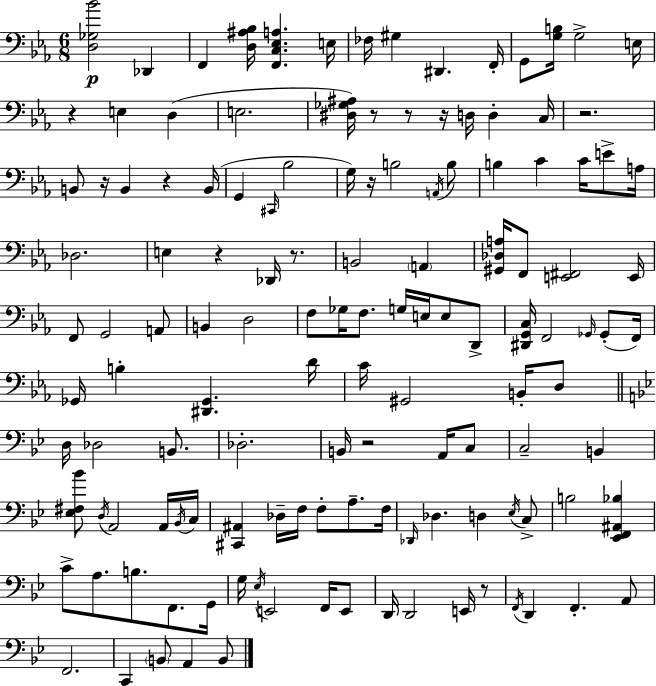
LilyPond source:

{
  \clef bass
  \numericTimeSignature
  \time 6/8
  \key c \minor
  <d ges bes'>2\p des,4 | f,4 <d ais bes>16 <f, c ees a>4. e16 | fes16 gis4 dis,4. f,16-. | g,8 <g b>16 g2-> e16 | \break r4 e4 d4( | e2. | <dis ges ais>16) r8 r8 r16 d16 d4-. c16 | r2. | \break b,8 r16 b,4 r4 b,16( | g,4 \grace { cis,16 } bes2 | g16) r16 b2 \acciaccatura { a,16 } b8 | b4 c'4 c'16 e'8-> a16 | \break des2. | e4 r4 des,16 r8. | b,2 \parenthesize a,4 | <gis, des a>16 f,8 <e, fis,>2 e,16 | \break f,8 g,2 a,8 | b,4 d2 | f8 ges16 f8. g16 e16 e8 d,8-> | <dis, g, c>16 f,2 \grace { ges,16 }( ges,8-. f,16) | \break ges,16 b4-. <dis, ges,>4. d'16 | c'16 gis,2 b,16-. d8 | \bar "||" \break \key g \minor d16 des2 b,8. | des2.-. | b,16 r2 a,16 c8 | c2-- b,4 | \break <ees fis bes'>8 \acciaccatura { d16 } a,2 a,16 \acciaccatura { bes,16 } c16 | <cis, ais,>4 des16-- f16 f8-. a8.-- f16 | \grace { des,16 } des4. d4 \acciaccatura { ees16 } c8-> | b2 <ees, f, ais, bes>4 | \break c'8-> a8. b8. f,8. g,16 | g16 \acciaccatura { ees16 } e,2 f,16 e,8 | d,16 d,2 e,16 r8 | \acciaccatura { f,16 } d,4 f,4.-. a,8 | \break f,2. | c,4 \parenthesize b,8 a,4 b,8 | \bar "|."
}